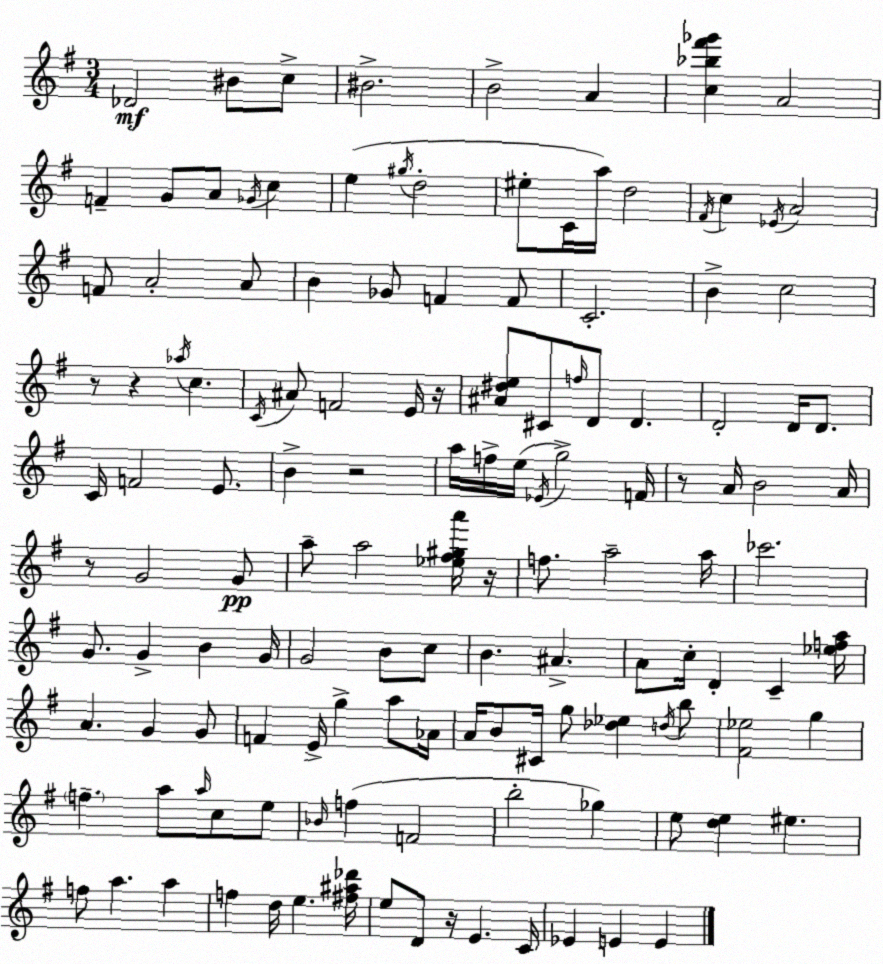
X:1
T:
M:3/4
L:1/8
K:Em
!mf!_D4 ^B !accent!c | !accent!^B6 | !accent!B4 A2 | [c_bf'_g']2 A4 |
!tenuto!=F2 G A {/_G/2} c2 | (e2 {/^g/2} .d4 | .^e C/2 a/2) d4 | {/F/2} c2 {/_E/2} A4 |
=F .A4 A | B2 _G =F2 =F | .C6 | !accent!B2 c4 |
z z2 {/_a/2} c3 | {/C/2} ^A =F4 E/2 z/2 | [^A^de] ^C {=f/2} =D =D3 | .D4 D/2 D3/2 |
C/2 =F4 E3/2 | !accent!B2 z4 | a/2 !accent!=f/2 (e/2 {/_E/2} !accent!g4) =F/2 | z A/2 B4 A/2 |
z G4 !pp!G | !tenuto!a a4 [_ef^ga']/2 z/2 | =f3/2 !tenuto!a4 a/2 | _c'6 |
G3/2 !accent!G2 B2 G/2 | G4 B c | B3 !accent!^A3 | A .c/2 .D2 !tenuto!C2 [_e=fa]/2 |
A3 G2 G | =F2 !accent!E/2 !accent!g2 a _A/2 | A/2 B ^C/2 g [_d_e]2 {/=d/2} b | [F_e]4 g2 |
!tenuto!=f3 a {a/2} c e | {_B/2} (=f2 =F4 | .b4 _g2) | e [de]2 ^e3 |
=f a3 a2 | =f2 d/2 e3 [^f^a_d']/2 | e D z/2 E3 C/2 | _E2 =E2 =E2 |]